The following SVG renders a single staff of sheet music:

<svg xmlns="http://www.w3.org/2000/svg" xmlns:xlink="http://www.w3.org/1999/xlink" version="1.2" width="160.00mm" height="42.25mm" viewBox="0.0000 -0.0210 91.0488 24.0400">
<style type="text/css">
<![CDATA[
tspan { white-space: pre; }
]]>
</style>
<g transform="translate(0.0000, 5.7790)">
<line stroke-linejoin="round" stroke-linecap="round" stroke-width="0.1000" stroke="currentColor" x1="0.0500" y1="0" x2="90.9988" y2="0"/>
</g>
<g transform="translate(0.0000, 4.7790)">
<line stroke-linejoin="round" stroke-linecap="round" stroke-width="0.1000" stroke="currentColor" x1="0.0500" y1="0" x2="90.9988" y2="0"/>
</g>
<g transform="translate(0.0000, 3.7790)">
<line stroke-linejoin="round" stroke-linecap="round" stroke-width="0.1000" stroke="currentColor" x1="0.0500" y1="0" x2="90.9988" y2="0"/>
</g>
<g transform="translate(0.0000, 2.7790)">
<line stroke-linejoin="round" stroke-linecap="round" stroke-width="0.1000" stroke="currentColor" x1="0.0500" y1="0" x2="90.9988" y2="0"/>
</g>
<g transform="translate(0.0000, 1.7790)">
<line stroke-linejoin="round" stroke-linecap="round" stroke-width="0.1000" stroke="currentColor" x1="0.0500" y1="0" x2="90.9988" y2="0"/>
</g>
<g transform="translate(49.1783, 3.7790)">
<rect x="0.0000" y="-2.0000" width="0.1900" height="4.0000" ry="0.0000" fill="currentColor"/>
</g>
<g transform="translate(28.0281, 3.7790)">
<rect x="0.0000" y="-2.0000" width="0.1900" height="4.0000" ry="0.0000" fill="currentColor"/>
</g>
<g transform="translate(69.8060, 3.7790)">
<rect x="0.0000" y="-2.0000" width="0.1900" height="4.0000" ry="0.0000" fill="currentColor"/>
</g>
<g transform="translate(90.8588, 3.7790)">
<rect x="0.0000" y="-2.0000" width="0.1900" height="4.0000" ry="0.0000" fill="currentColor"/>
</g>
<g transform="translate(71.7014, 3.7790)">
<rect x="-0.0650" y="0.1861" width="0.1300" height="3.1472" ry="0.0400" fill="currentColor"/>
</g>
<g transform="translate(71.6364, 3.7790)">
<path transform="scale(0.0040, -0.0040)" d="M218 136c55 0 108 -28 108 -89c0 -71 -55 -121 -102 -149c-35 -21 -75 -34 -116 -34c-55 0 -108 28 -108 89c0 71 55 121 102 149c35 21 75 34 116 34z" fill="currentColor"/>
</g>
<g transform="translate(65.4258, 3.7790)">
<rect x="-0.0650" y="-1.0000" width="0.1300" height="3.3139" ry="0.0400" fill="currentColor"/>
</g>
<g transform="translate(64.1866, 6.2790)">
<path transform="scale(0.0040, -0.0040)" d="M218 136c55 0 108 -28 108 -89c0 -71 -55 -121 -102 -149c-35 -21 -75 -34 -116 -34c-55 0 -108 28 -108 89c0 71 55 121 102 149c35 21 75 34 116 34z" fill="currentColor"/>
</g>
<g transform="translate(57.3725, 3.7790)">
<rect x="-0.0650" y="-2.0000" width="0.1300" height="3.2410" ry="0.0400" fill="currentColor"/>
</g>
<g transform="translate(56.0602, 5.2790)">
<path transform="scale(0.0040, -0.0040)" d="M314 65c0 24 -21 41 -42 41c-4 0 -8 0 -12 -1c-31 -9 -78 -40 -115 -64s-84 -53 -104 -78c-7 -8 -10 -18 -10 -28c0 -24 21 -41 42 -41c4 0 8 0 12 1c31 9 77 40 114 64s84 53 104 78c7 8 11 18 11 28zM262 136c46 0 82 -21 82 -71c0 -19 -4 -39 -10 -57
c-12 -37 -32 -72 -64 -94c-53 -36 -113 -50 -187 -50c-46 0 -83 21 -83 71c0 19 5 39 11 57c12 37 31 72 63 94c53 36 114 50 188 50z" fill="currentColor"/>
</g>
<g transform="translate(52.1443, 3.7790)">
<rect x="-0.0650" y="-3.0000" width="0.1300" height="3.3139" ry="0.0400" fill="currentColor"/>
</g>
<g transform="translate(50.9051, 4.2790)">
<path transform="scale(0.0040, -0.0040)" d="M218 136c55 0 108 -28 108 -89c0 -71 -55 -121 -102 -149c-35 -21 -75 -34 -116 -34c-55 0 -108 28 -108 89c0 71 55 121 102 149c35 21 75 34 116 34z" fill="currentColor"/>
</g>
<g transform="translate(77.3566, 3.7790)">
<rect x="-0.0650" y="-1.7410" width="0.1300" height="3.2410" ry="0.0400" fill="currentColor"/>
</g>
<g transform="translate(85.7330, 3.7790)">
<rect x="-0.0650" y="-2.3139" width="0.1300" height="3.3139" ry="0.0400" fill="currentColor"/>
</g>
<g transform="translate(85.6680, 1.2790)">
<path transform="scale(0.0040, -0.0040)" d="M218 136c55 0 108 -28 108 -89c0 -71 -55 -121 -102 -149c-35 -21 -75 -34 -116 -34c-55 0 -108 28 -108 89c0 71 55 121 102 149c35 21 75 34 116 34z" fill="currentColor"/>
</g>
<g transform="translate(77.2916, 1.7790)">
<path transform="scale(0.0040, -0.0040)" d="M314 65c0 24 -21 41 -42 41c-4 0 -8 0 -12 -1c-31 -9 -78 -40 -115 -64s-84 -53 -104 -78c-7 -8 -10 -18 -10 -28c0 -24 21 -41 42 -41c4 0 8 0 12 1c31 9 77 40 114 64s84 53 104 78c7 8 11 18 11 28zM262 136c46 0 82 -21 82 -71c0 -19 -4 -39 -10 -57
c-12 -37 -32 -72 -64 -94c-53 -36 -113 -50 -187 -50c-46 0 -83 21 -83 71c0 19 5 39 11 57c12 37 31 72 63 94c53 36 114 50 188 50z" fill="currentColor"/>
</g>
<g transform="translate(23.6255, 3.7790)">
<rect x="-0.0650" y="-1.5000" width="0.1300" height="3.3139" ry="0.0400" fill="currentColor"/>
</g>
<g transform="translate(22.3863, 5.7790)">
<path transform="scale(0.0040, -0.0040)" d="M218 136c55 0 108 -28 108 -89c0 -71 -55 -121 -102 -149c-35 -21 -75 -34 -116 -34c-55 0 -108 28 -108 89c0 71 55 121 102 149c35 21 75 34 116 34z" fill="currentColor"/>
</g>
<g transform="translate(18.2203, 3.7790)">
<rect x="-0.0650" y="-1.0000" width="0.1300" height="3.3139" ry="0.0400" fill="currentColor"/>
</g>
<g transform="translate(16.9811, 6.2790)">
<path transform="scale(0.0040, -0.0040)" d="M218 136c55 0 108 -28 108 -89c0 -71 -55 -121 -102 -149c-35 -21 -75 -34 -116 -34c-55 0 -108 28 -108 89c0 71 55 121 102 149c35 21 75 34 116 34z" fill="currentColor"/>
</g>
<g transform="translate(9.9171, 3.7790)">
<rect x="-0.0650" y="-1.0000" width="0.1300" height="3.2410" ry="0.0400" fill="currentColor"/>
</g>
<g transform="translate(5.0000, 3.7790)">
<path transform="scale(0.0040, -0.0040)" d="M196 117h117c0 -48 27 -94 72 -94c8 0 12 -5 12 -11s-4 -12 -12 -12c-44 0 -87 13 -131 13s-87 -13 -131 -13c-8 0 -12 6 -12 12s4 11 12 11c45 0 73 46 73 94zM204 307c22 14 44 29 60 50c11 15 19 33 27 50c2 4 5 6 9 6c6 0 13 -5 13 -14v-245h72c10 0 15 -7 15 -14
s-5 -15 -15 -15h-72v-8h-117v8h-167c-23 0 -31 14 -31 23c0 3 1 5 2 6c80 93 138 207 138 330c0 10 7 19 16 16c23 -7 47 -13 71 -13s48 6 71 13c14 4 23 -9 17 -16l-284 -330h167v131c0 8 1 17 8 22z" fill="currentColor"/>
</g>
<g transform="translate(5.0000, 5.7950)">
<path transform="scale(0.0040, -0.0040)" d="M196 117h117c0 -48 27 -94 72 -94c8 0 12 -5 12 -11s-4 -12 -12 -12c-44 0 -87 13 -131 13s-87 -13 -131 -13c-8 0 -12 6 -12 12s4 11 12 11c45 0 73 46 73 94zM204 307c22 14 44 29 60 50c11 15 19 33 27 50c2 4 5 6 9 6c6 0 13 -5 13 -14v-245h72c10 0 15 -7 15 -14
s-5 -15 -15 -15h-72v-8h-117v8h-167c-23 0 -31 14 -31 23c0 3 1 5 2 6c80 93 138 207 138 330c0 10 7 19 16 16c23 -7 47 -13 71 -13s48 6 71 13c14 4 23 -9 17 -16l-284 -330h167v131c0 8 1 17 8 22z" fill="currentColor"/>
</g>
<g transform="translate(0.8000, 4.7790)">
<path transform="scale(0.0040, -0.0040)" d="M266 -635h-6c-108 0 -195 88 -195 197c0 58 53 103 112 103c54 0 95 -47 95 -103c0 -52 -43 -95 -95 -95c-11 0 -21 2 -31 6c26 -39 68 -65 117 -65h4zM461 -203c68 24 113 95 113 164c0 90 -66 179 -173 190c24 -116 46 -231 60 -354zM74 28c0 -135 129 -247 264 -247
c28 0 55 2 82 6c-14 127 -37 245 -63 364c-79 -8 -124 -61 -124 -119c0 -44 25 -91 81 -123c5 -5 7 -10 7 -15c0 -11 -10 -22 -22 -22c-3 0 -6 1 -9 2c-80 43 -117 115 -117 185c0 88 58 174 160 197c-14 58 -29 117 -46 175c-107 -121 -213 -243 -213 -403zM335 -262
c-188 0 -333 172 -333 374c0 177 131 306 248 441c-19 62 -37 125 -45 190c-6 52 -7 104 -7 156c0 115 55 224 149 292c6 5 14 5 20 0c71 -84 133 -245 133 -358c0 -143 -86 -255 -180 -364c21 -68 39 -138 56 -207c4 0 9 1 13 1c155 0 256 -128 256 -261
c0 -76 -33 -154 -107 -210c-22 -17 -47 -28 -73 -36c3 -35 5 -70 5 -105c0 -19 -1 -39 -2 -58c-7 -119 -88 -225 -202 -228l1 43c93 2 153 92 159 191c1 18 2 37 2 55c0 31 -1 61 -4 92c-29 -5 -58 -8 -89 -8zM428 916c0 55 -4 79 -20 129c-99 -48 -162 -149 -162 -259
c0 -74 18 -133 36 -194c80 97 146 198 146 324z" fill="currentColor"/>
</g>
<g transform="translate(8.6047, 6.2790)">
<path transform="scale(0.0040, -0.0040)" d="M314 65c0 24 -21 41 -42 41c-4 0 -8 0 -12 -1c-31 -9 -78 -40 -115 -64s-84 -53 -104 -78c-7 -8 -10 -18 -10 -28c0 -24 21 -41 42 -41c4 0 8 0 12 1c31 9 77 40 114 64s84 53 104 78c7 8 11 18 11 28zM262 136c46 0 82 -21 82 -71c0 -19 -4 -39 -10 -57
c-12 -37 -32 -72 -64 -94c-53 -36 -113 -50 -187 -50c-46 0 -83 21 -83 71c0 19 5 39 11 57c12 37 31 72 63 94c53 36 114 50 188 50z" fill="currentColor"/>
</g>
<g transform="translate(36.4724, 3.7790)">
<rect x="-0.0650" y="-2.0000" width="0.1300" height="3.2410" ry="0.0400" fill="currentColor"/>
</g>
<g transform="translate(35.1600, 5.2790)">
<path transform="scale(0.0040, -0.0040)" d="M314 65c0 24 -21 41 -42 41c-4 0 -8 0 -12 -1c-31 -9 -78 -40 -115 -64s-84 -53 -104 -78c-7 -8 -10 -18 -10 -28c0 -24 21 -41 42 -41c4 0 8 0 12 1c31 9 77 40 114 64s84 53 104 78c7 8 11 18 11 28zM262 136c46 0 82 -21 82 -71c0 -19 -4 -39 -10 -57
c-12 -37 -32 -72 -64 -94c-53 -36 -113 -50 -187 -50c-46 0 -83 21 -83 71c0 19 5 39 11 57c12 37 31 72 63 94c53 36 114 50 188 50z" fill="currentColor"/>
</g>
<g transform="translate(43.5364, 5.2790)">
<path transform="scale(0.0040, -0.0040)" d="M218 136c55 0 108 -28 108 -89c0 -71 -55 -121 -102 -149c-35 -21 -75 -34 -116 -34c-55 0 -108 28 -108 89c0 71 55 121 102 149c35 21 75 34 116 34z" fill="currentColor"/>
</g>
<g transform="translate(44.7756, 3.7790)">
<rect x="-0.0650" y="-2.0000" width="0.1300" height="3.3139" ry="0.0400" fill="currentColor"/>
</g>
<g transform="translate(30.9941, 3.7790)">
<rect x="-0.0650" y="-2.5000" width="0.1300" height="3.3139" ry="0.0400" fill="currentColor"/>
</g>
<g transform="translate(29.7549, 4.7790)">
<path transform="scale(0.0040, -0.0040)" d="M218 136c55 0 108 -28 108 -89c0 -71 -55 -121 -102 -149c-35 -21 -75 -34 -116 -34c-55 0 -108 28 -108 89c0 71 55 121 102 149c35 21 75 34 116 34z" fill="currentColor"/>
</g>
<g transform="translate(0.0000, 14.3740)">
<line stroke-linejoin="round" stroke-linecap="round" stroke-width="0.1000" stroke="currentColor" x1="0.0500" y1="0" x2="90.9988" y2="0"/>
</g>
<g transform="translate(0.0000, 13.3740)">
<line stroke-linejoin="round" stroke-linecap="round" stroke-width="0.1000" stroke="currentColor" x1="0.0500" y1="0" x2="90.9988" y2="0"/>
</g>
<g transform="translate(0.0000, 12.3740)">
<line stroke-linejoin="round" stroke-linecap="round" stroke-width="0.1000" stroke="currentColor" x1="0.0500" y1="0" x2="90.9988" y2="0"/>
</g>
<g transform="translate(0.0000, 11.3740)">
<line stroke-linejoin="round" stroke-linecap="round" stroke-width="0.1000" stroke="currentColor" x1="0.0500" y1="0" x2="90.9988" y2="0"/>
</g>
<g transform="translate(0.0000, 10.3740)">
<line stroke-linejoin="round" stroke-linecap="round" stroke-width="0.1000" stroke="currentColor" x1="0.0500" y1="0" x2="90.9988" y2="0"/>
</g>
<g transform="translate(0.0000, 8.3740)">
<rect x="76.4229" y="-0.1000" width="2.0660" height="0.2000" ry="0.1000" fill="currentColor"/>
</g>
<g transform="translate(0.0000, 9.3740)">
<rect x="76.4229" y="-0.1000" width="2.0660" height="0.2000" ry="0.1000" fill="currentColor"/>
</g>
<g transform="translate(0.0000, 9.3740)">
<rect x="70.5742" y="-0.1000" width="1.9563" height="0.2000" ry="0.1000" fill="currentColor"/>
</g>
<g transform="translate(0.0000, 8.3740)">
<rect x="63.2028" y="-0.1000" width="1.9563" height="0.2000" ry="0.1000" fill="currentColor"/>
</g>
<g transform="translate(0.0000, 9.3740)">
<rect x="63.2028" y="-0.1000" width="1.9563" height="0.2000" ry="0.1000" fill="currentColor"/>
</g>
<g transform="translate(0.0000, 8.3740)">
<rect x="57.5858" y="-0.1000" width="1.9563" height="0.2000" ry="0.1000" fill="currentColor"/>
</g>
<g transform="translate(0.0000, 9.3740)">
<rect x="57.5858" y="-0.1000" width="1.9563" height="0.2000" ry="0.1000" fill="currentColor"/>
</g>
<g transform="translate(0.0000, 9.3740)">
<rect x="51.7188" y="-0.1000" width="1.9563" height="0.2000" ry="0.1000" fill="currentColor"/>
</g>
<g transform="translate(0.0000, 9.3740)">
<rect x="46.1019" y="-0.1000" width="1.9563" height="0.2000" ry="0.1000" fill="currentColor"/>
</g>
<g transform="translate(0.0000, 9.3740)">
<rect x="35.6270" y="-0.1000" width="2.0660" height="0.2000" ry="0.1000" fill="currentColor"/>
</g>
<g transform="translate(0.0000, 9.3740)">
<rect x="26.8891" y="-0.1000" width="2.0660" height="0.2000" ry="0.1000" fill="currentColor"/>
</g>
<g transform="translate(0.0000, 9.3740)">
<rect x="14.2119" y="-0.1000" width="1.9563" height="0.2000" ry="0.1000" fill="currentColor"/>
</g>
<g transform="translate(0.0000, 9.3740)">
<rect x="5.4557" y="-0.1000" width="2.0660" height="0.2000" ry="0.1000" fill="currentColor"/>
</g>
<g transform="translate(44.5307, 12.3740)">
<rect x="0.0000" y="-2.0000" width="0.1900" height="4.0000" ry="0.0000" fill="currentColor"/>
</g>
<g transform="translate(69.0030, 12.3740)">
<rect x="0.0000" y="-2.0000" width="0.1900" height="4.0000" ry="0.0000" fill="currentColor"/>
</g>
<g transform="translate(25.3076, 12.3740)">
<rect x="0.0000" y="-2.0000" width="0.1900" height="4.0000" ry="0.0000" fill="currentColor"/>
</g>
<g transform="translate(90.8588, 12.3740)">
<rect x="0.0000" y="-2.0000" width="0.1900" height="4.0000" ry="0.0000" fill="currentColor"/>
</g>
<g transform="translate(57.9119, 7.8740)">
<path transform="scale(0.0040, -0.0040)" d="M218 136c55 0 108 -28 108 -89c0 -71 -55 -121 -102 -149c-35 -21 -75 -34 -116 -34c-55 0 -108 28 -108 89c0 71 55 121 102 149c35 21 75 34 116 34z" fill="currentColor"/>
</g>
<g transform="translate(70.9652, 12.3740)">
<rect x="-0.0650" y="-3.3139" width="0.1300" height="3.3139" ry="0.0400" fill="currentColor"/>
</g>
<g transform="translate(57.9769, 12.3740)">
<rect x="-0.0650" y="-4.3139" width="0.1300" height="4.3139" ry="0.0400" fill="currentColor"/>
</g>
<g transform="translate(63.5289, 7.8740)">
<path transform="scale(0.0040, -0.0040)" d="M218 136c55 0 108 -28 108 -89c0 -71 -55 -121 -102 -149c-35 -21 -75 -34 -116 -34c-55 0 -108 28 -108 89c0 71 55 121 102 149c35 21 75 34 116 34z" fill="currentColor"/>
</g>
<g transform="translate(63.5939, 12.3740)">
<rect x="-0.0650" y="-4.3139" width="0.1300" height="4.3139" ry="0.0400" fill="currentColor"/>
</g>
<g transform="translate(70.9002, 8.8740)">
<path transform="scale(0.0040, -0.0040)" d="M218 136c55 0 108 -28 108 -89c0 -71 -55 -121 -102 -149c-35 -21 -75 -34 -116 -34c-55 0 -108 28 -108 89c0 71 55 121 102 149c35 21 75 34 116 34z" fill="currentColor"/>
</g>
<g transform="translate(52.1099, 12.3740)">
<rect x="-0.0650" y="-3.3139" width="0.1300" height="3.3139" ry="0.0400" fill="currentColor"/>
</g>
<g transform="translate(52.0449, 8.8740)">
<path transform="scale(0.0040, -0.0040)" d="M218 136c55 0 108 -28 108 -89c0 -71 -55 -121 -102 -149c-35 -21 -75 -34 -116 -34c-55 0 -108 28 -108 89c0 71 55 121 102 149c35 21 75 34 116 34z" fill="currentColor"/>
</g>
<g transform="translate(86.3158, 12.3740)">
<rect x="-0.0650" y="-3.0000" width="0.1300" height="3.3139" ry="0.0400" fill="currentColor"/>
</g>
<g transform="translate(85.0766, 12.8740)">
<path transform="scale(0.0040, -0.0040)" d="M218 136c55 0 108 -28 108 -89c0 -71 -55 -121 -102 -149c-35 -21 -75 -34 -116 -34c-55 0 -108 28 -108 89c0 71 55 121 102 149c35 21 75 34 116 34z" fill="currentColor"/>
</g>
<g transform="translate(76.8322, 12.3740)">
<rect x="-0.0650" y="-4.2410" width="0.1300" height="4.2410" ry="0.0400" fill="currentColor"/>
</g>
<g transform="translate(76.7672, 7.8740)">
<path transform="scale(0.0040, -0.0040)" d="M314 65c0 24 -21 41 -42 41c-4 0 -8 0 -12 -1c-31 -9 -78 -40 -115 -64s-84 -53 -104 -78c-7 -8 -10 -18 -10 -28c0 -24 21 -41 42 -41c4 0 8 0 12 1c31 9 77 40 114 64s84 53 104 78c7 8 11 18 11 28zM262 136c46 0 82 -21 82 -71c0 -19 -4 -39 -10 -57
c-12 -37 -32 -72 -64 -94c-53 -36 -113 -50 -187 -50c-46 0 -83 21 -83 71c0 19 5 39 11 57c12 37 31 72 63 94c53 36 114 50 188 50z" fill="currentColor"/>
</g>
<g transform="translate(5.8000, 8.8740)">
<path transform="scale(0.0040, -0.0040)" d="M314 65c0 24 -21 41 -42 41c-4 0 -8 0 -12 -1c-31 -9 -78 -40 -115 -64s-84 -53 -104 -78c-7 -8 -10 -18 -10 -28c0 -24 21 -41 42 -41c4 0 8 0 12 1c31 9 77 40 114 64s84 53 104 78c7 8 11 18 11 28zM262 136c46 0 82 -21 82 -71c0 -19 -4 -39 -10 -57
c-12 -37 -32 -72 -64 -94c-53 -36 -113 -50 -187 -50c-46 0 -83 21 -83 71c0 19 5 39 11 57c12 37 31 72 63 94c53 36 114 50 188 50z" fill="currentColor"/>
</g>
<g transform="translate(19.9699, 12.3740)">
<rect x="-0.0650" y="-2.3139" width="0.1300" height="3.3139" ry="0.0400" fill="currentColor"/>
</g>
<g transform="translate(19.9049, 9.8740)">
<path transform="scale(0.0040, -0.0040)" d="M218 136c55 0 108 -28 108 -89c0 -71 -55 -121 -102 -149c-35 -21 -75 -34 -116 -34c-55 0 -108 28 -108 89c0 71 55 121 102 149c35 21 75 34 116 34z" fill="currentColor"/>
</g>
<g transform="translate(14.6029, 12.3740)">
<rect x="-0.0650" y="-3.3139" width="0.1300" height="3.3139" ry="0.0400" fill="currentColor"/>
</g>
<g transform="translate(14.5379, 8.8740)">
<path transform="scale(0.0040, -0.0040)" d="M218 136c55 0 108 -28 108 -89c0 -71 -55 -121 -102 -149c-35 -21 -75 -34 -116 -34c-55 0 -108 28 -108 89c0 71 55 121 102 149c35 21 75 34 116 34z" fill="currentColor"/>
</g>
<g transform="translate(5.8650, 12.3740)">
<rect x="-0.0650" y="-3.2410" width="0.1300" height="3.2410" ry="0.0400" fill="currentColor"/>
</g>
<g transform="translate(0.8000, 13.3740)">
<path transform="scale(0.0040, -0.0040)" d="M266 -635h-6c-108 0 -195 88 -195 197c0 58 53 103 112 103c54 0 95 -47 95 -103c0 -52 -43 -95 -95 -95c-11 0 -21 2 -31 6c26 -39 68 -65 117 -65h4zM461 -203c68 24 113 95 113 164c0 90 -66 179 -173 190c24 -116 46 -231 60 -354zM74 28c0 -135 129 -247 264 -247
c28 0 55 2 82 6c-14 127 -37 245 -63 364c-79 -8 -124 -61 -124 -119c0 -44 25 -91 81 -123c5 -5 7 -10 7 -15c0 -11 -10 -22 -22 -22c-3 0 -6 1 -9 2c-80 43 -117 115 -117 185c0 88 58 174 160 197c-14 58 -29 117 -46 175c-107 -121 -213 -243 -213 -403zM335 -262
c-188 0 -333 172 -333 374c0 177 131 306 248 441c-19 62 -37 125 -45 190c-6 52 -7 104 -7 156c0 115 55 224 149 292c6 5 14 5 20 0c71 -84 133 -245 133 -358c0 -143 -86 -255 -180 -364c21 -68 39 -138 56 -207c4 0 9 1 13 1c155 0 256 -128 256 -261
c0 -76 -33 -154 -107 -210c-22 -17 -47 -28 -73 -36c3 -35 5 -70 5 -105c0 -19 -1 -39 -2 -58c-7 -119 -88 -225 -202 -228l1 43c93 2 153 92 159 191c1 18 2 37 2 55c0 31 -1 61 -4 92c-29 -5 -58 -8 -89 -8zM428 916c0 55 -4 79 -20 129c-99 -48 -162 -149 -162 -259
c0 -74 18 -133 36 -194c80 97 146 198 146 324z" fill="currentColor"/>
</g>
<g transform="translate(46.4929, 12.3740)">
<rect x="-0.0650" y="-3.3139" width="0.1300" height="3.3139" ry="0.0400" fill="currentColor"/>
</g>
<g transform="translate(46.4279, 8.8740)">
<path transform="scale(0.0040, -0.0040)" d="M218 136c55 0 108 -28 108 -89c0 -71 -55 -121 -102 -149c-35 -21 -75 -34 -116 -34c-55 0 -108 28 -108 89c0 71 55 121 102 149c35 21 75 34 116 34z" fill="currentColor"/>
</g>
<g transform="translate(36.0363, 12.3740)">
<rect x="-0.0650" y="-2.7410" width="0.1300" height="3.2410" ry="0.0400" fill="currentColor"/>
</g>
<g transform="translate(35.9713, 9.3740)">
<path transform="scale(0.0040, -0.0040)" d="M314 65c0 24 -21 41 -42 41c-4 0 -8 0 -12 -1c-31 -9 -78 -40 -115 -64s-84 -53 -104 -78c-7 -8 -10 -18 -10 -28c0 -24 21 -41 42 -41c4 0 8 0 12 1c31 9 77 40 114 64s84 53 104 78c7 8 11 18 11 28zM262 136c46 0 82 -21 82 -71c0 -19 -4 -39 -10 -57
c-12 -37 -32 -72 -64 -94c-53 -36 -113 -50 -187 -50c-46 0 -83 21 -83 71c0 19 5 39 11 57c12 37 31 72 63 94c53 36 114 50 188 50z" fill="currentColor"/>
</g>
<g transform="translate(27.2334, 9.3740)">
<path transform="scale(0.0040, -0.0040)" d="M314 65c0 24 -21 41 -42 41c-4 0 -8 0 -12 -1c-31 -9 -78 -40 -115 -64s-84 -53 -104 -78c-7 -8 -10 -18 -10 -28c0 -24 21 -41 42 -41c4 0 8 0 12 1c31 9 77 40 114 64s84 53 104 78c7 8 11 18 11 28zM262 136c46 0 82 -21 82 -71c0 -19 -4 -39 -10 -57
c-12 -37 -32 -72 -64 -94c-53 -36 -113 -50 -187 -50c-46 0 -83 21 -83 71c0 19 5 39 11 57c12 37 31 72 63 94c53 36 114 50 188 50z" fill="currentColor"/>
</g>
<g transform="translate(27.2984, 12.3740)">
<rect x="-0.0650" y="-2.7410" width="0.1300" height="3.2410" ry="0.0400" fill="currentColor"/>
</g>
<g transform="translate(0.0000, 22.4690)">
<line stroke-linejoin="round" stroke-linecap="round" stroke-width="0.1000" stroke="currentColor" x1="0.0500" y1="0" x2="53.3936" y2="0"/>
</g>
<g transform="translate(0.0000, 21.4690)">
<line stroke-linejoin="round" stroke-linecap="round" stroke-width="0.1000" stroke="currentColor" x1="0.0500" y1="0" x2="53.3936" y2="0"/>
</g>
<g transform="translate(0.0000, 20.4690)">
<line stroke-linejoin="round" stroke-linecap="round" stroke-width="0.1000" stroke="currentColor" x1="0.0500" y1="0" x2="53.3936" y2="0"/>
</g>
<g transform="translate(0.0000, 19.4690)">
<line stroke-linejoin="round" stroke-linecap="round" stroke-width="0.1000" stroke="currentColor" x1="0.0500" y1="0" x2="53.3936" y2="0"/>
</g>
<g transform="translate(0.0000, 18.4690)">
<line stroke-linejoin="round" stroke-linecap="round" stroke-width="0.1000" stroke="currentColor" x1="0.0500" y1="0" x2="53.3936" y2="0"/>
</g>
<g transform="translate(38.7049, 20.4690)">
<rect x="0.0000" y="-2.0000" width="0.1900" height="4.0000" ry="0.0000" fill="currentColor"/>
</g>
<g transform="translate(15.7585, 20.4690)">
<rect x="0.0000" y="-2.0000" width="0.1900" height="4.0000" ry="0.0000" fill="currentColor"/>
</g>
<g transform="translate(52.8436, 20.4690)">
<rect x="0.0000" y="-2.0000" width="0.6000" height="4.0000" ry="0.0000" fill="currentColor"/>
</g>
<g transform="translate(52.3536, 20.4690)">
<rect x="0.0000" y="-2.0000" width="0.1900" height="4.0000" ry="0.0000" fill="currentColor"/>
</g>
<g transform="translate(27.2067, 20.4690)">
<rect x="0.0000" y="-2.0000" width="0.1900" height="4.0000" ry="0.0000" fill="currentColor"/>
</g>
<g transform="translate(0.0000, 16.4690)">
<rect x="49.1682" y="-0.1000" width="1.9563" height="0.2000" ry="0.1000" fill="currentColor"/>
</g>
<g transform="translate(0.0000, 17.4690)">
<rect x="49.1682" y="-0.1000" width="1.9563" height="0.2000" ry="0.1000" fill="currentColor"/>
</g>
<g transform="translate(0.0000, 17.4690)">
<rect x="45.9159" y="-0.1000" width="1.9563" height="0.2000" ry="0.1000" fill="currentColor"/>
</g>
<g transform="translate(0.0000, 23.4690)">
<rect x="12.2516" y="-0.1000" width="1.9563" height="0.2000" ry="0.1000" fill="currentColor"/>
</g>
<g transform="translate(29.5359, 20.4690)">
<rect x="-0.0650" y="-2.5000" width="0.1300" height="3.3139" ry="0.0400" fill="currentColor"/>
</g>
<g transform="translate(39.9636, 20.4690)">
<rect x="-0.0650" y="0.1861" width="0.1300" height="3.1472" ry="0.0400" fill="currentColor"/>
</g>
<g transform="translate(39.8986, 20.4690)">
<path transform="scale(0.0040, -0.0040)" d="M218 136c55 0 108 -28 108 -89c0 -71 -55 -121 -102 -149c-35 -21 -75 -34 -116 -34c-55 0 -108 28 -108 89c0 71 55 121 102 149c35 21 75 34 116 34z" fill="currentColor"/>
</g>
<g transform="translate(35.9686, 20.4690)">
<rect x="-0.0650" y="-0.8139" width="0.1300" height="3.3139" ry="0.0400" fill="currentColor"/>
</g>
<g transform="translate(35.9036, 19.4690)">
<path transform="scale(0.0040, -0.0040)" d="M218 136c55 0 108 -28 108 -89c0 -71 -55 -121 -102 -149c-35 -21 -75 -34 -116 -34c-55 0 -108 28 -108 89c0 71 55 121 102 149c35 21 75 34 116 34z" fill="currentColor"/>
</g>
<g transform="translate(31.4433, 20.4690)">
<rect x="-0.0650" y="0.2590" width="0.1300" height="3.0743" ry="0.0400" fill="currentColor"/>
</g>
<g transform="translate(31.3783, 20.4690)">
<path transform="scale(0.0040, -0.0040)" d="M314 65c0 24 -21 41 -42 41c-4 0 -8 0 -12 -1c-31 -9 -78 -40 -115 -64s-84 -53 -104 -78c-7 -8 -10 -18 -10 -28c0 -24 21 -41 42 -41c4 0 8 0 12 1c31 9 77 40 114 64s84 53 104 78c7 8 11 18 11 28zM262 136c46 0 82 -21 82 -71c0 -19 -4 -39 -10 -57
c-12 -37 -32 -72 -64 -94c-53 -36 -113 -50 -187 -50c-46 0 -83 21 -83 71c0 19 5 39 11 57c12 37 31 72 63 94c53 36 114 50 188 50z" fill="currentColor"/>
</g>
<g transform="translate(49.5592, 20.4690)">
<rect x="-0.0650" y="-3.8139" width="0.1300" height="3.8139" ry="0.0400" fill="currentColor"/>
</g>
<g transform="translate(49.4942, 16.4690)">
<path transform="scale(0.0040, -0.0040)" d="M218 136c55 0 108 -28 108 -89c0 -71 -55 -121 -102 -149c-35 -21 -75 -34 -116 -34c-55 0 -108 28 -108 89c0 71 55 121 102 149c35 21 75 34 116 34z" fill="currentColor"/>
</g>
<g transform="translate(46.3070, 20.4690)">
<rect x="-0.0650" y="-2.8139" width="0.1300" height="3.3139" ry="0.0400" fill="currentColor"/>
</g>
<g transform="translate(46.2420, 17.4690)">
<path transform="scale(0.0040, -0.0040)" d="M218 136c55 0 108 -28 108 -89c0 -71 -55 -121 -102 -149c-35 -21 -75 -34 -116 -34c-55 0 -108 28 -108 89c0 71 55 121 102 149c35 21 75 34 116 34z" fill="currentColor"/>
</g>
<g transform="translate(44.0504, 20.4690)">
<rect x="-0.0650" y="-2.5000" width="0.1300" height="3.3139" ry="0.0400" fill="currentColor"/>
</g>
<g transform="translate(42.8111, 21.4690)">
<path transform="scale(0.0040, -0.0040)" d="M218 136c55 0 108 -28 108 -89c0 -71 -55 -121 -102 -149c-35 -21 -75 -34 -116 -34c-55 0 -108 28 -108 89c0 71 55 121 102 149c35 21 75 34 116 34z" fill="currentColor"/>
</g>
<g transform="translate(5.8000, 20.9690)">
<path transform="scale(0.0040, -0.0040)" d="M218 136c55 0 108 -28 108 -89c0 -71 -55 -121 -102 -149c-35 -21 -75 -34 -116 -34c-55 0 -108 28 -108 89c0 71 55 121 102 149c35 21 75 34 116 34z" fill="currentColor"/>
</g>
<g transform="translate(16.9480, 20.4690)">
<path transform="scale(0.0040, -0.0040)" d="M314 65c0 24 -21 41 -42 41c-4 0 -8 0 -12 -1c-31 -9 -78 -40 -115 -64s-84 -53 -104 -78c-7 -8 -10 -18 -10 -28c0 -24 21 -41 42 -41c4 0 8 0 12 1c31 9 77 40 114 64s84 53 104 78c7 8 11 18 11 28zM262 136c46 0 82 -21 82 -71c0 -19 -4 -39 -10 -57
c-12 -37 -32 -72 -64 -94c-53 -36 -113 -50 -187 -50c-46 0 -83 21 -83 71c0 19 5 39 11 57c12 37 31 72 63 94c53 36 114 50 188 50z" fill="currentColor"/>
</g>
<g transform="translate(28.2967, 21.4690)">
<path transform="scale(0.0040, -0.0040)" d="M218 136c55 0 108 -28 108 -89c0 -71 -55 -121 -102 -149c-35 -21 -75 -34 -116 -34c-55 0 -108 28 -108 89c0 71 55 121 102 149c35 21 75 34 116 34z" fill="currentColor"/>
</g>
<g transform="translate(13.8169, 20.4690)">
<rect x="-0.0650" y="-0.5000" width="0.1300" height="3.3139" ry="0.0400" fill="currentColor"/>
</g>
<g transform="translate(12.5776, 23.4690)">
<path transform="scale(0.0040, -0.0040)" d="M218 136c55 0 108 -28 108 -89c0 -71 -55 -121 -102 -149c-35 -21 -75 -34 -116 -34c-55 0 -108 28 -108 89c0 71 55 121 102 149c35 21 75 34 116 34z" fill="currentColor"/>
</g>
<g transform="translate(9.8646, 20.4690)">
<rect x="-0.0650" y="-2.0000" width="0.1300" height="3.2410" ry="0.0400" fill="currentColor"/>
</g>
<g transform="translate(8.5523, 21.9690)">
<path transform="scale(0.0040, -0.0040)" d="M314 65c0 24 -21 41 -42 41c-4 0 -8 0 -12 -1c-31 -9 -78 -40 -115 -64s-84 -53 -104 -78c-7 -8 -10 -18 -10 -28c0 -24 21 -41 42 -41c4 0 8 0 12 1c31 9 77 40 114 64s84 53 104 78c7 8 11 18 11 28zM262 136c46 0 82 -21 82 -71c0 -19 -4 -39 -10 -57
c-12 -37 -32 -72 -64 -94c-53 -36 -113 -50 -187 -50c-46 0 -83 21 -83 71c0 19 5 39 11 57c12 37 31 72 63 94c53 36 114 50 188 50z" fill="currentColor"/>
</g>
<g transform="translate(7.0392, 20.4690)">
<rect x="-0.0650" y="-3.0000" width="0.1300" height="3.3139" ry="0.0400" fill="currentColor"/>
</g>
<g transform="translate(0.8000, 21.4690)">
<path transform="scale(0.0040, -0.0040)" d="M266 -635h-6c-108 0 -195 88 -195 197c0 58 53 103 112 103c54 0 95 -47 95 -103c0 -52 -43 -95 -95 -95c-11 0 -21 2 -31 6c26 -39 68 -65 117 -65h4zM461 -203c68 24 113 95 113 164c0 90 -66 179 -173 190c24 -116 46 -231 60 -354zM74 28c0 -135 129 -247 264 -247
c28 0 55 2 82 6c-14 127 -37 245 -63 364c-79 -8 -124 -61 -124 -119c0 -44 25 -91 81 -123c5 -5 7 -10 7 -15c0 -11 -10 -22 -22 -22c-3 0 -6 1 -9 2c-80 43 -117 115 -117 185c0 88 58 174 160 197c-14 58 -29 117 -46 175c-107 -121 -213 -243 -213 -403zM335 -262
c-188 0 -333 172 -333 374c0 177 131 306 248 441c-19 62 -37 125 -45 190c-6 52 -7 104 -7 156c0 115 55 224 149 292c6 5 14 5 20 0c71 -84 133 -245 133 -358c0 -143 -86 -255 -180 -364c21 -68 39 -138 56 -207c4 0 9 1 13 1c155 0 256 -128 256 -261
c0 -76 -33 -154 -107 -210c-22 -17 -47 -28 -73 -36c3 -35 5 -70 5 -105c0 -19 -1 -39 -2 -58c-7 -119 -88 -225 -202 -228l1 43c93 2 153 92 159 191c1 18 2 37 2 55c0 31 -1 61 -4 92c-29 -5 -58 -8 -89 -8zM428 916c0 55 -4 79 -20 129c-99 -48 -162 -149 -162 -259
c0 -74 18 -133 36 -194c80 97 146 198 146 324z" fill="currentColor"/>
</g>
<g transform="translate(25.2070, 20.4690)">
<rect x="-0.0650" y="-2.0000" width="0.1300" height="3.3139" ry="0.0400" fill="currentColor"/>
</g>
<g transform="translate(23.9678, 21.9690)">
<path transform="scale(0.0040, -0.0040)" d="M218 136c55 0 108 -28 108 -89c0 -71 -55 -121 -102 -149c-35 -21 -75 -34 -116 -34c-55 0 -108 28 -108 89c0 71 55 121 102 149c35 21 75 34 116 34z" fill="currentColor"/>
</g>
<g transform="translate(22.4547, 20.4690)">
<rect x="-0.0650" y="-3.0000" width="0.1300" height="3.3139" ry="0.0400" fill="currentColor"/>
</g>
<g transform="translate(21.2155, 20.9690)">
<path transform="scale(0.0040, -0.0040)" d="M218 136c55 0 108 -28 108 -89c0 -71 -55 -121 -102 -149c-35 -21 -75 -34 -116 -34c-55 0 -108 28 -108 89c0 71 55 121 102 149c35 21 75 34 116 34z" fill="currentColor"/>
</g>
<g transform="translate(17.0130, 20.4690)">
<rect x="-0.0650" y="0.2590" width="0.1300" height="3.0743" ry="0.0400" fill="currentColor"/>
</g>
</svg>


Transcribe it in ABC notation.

X:1
T:
M:4/4
L:1/8
K:C
D4 D2 E2 | G2 F4 F2 | A2 F4 D2 | B2 f4 g2 |
b4 b2 g2 | a4 a4 | b2 b2 d'2 d'2 | b2 d'4 A2 |
A2 F4 C2 | B4 A2 F2 | G2 B4 d2 | B2 G2 a2 c'2 |]